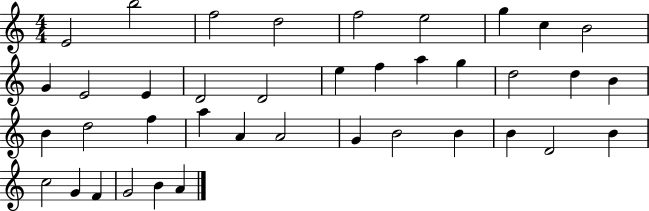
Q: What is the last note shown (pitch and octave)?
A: A4